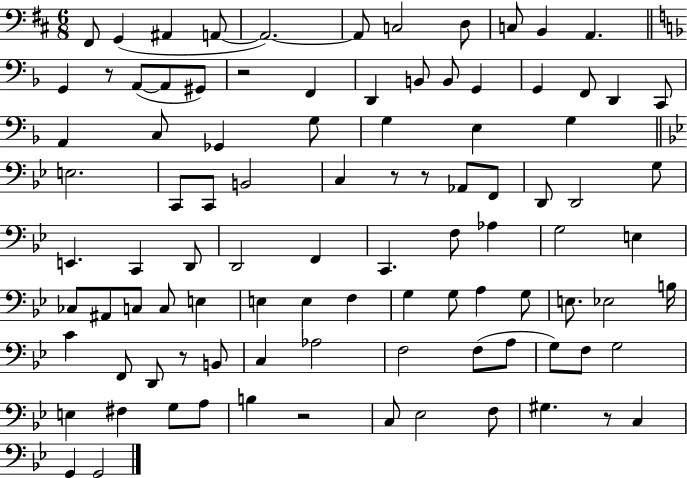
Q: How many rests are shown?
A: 7